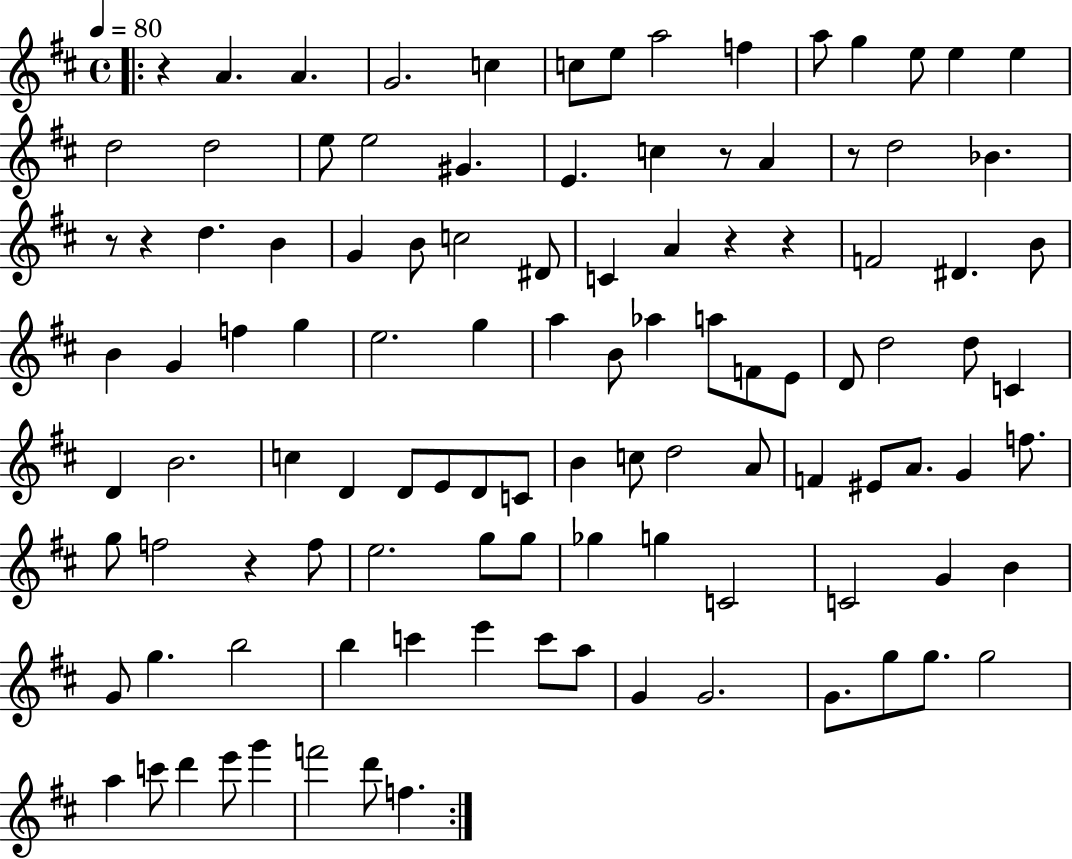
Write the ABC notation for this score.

X:1
T:
M:C
L:1/8
Q:1/4=80
K:D
|: z2 A3 A3 | G6 =c2 | =c e a4 =f2 | a g2 e e2 e2 |
d4 d4 | e e4 ^G3 | E3 =c2 z A2 | z d4 _B3 |
z z2 d3 B2 | G2 B =c4 ^D | =C2 A2 z2 z2 | =F4 ^D3 B |
B2 G2 =f2 g2 | e6 g2 | a2 B _a2 =a =F E | D d4 d =C2 |
D2 B6 | =c2 D2 D E D =C | B2 =c d4 A | =F2 ^E A3/2 G2 =f3/2 |
g =f4 z2 =f | e6 g g | _g2 =g2 =C4 | =C4 G2 B2 |
G g3 b4 | b2 =c'2 e'2 =c' a | G2 G6 | G3/2 g g3/2 g4 |
a2 =c' d'2 e' g'2 | =f'4 d' =f3 :|